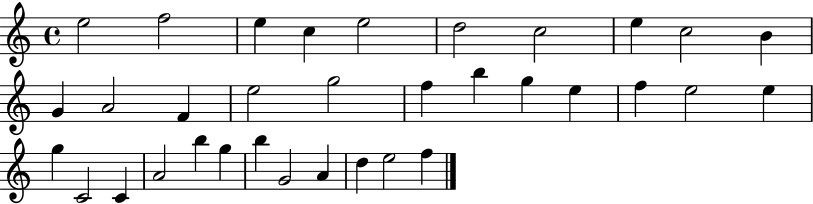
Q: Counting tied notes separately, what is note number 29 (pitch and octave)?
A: B5